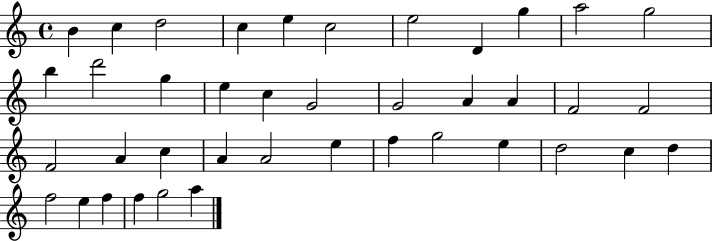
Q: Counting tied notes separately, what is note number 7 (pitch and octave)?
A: E5